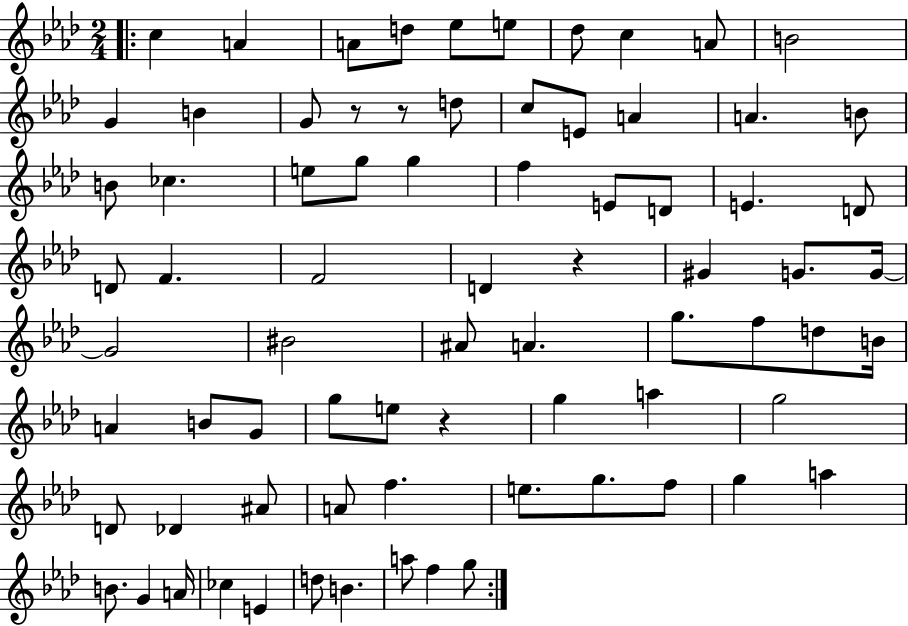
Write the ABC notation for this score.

X:1
T:
M:2/4
L:1/8
K:Ab
|: c2 =A2 | =A =d e =e | d c2 =A | =B4 |
G2 =B2 | G z z =d | c =E =A2 | =A3 =B |
=B _c3 | =e g g2 | f2 =E =D | =E3 =D |
=D F3 | F4 | =D2 z2 | ^G2 =G3/2 =G/2- |
G4 | ^B4 | ^A =A3 | g3/2 f =d =B/2 |
=A2 =B G | g =e z2 | g2 =a2 | g4 |
=D _D2 ^A | =A f3 | =e3/2 g3/2 f | g2 =a2 |
=B3/2 G2 =A/2 | _c2 =E2 | =d =B3 | =a f2 g :|